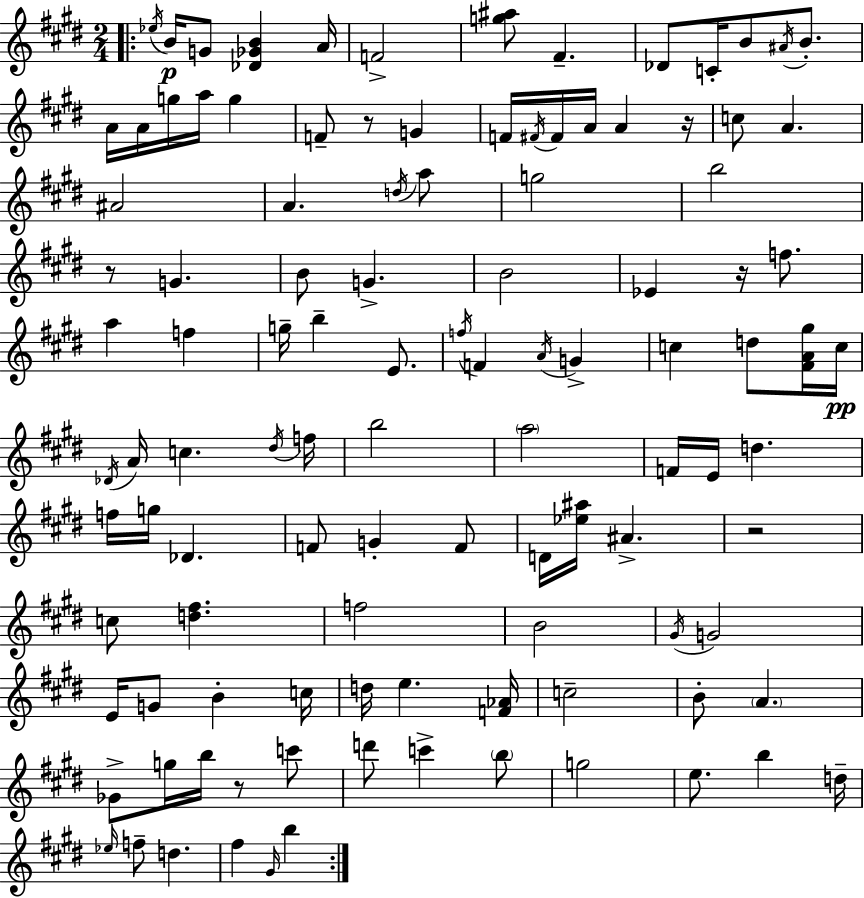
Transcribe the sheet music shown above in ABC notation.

X:1
T:
M:2/4
L:1/8
K:E
|: {/_e/2} !p!B/2 =G [_D_GB]2 A/2 | !accent!=F4 | [=g^a] !tenuto!F3 | _D .=C/2 B {/^A/2} .B3/2 |
A/2 A/2 =g/2 a/2 =g2 | !tenuto!=F z =G2 | =F/2 {/^F/2} ^F/2 A/2 A2 z/2 | =c A3 |
^A4 | A3 {/=d/2} a | =g4 | b4 |
z =G3 | B !accent!=G3 | B4 | _E2 z/2 =f3/2 |
a2 =f2 | !tenuto!=g/2 !tenuto!b2 E3/2 | {/=f/2} =F2 {/A/2} !accent!=G2 | =c2 =d [FAg]/2 !pp!=c/2 |
{/_D/2} A/2 =c3 {/^d/2} =f/2 | b4 | a4 | =F/2 E/2 =d3 |
=f/2 =g/2 _D3 | =F .=G2 =F | =D/2 [_e^a]/2 !accent!^A3 | z4 |
=c [=df]3 | =f4 | B4 | {/G/2} =G4 |
E/2 =G .B2 =c/2 | =d/2 e3 [=F_A]/2 | !tenuto!=c4 | .B A3 |
!accent!_G =g/2 b/2 z =c' | =d' !accent!=c'2 b | =g4 | e3/2 b2 !tenuto!=d/2 |
{_e/2} !tenuto!=f =d3 | f2 {G/2} b2 :|